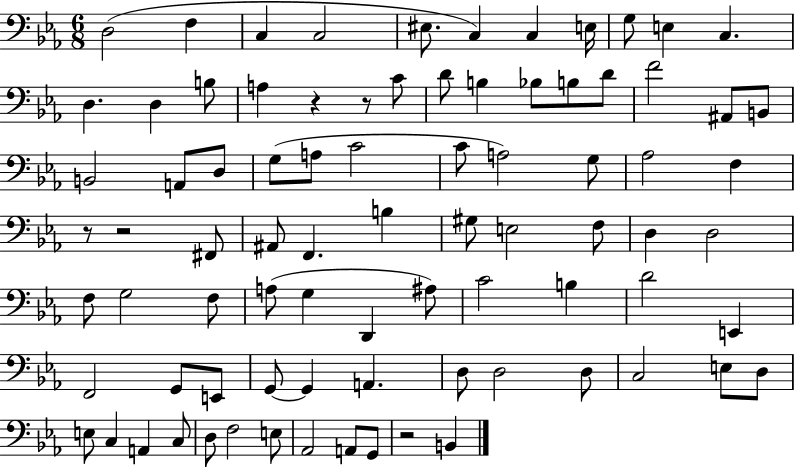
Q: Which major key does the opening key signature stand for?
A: Eb major